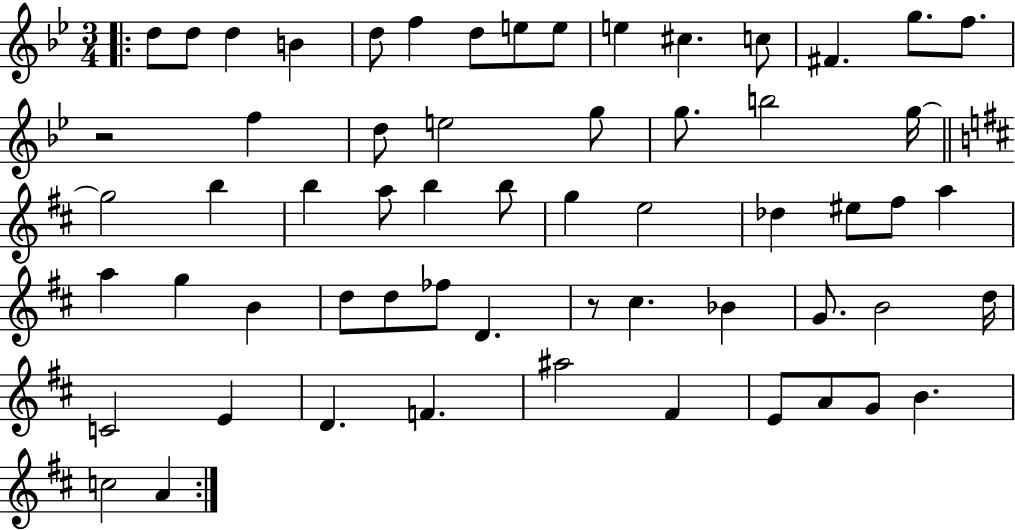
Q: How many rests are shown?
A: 2